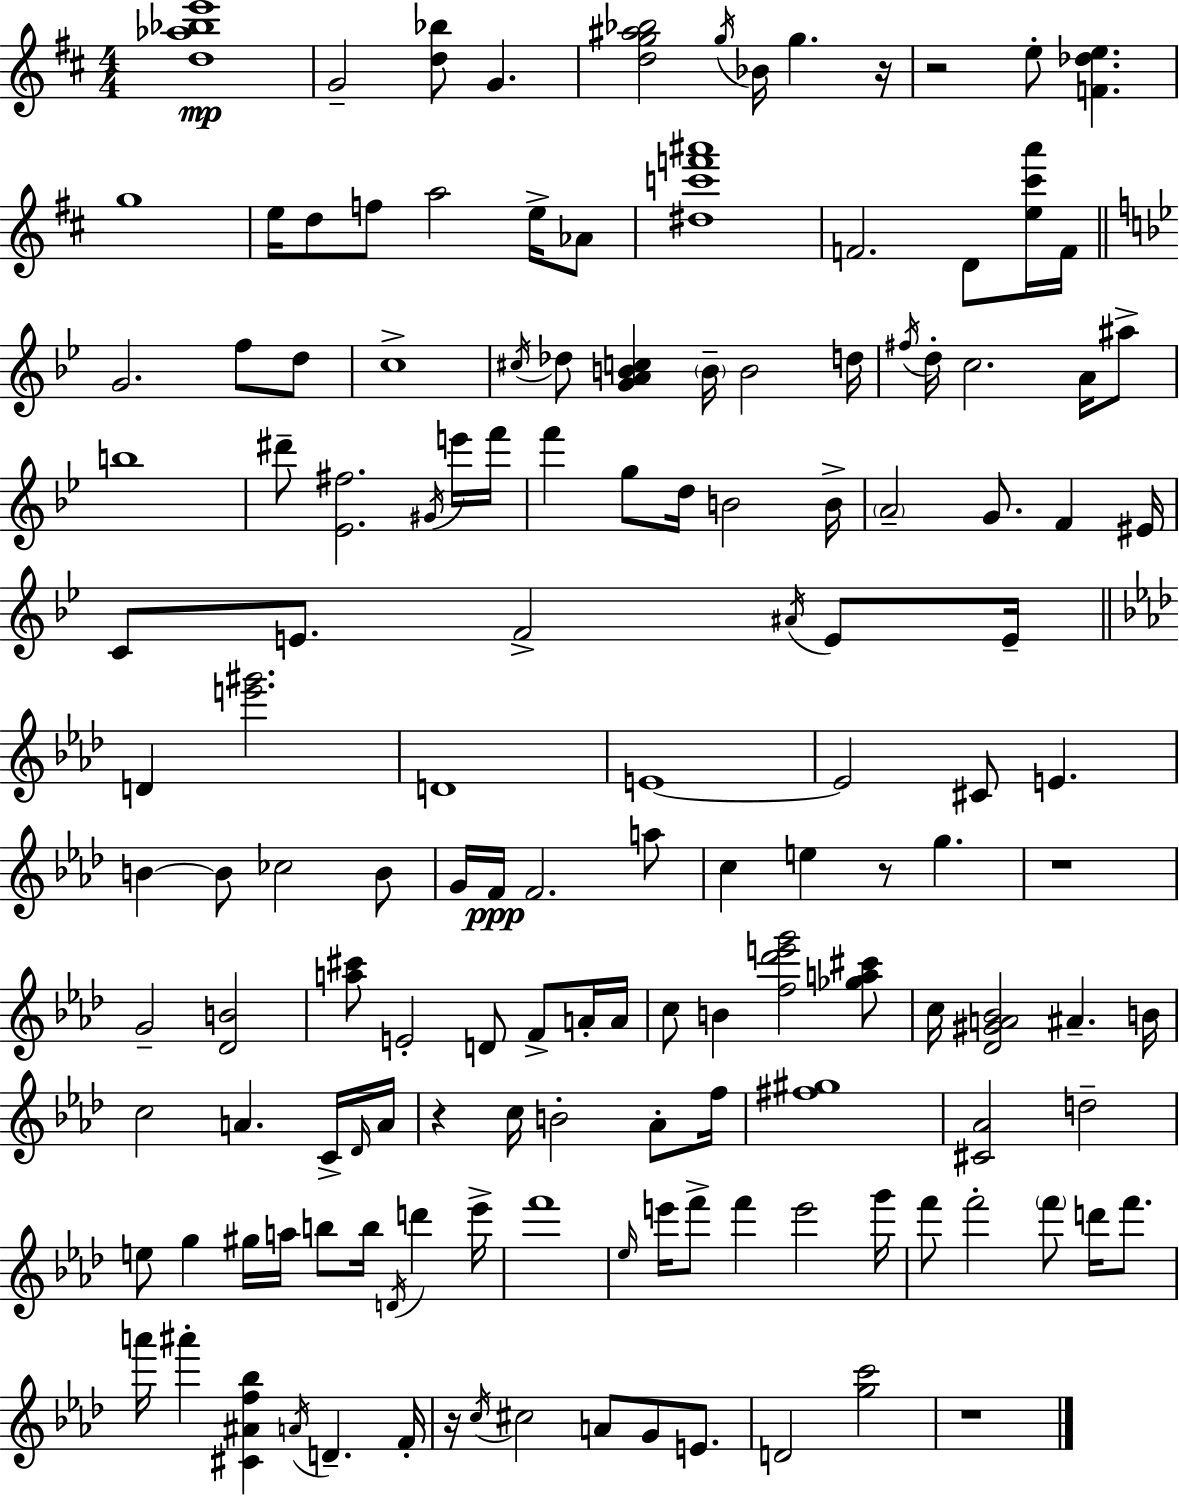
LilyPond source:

{
  \clef treble
  \numericTimeSignature
  \time 4/4
  \key d \major
  <d'' aes'' bes'' e'''>1\mp | g'2-- <d'' bes''>8 g'4. | <d'' g'' ais'' bes''>2 \acciaccatura { g''16 } bes'16 g''4. r16 | r2 e''8-. <f' des'' e''>4. | \break g''1 | e''16 d''8 f''8 a''2 e''16-> aes'8 | <dis'' c''' f''' ais'''>1 | f'2. d'8 <e'' cis''' a'''>16 f'16 | \break \bar "||" \break \key bes \major g'2. f''8 d''8 | c''1-> | \acciaccatura { cis''16 } des''8 <g' a' b' c''>4 \parenthesize b'16-- b'2 d''16 | \acciaccatura { fis''16 } d''16-. c''2. a'16 ais''8-> | \break b''1 | dis'''8-- <ees' fis''>2. \acciaccatura { gis'16 } e'''16 f'''16 | f'''4 g''8 d''16 b'2 b'16-> | \parenthesize a'2-- g'8. f'4 eis'16 | \break c'8 e'8. f'2-> \acciaccatura { ais'16 } e'8 e'16-- | \bar "||" \break \key f \minor d'4 <e''' gis'''>2. | d'1 | e'1~ | e'2 cis'8 e'4. | \break b'4~ b'8 ces''2 b'8 | g'16 f'16\ppp f'2. a''8 | c''4 e''4 r8 g''4. | r1 | \break g'2-- <des' b'>2 | <a'' cis'''>8 e'2-. d'8 f'8-> a'16-. a'16 | c''8 b'4 <f'' des''' e''' g'''>2 <ges'' a'' cis'''>8 | c''16 <des' gis' a' bes'>2 ais'4.-- b'16 | \break c''2 a'4. c'16-> \grace { des'16 } a'16 | r4 c''16 b'2-. aes'8-. f''16 | <fis'' gis''>1 | <cis' aes'>2 d''2-- | \break e''8 g''4 gis''16 a''16 b''8 b''16 \acciaccatura { d'16 } d'''4 ees'''16-> | f'''1 | \grace { ees''16 } e'''16 f'''8-> f'''4 e'''2 g'''16 | f'''8 f'''2-. \parenthesize f'''8 d'''16 f'''8. | \break a'''16 ais'''4-. <cis' ais' f'' bes''>4 \acciaccatura { a'16 } d'4.-- f'16-. | r16 \acciaccatura { c''16 } cis''2 a'8 g'8 e'8. | d'2 <g'' c'''>2 | r1 | \break \bar "|."
}